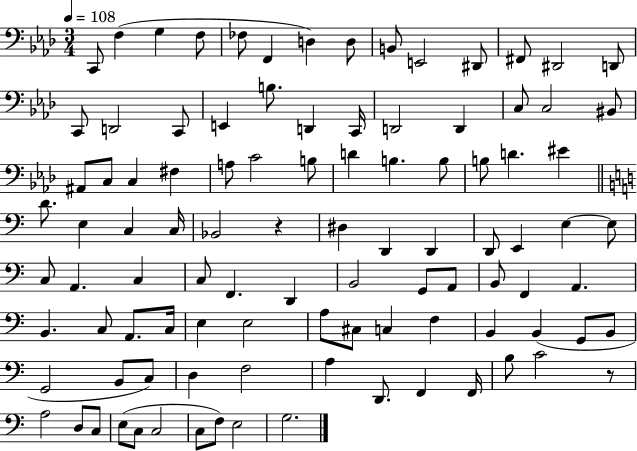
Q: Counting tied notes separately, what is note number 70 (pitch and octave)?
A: A3